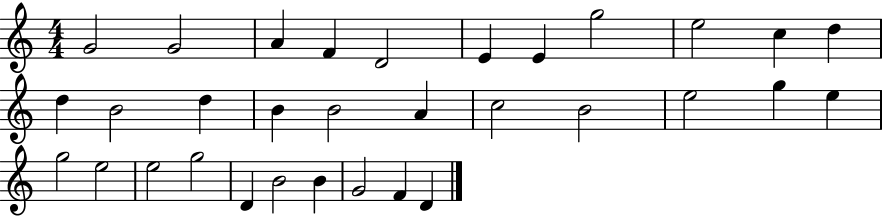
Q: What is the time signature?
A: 4/4